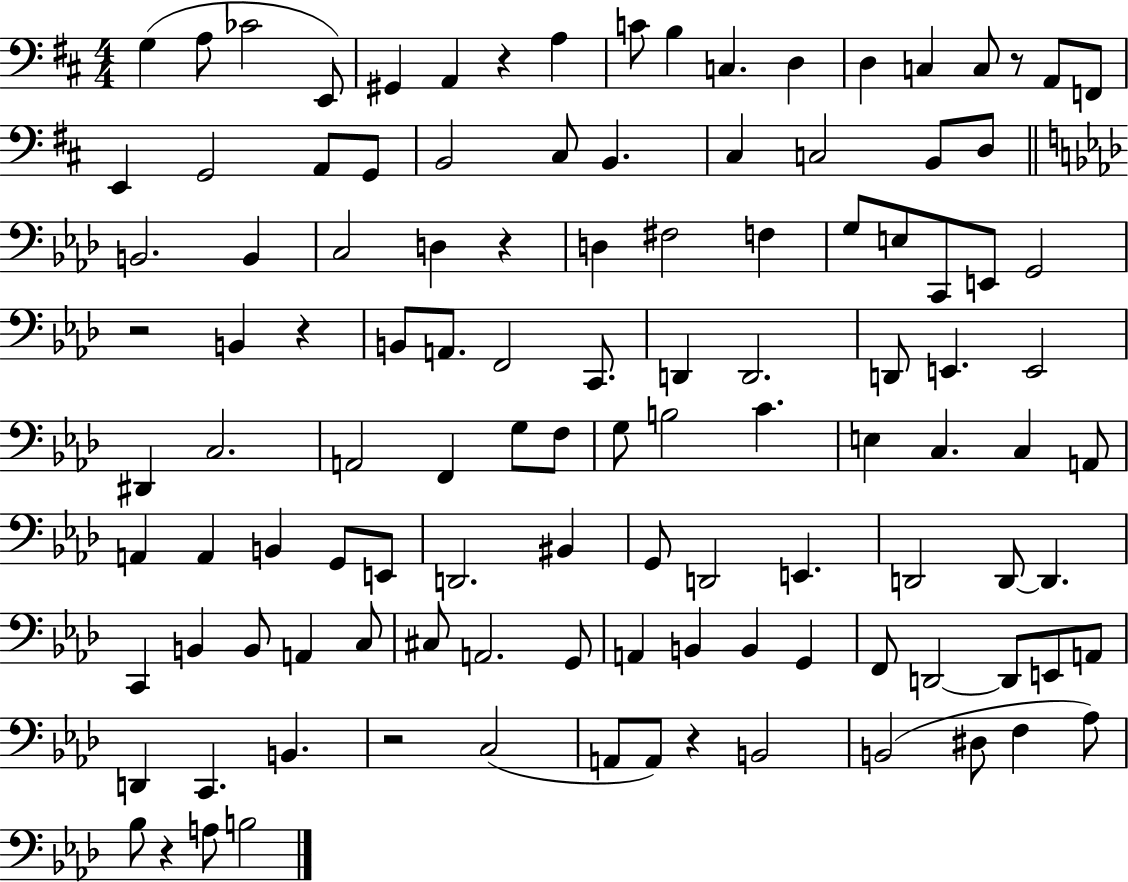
G3/q A3/e Cb4/h E2/e G#2/q A2/q R/q A3/q C4/e B3/q C3/q. D3/q D3/q C3/q C3/e R/e A2/e F2/e E2/q G2/h A2/e G2/e B2/h C#3/e B2/q. C#3/q C3/h B2/e D3/e B2/h. B2/q C3/h D3/q R/q D3/q F#3/h F3/q G3/e E3/e C2/e E2/e G2/h R/h B2/q R/q B2/e A2/e. F2/h C2/e. D2/q D2/h. D2/e E2/q. E2/h D#2/q C3/h. A2/h F2/q G3/e F3/e G3/e B3/h C4/q. E3/q C3/q. C3/q A2/e A2/q A2/q B2/q G2/e E2/e D2/h. B#2/q G2/e D2/h E2/q. D2/h D2/e D2/q. C2/q B2/q B2/e A2/q C3/e C#3/e A2/h. G2/e A2/q B2/q B2/q G2/q F2/e D2/h D2/e E2/e A2/e D2/q C2/q. B2/q. R/h C3/h A2/e A2/e R/q B2/h B2/h D#3/e F3/q Ab3/e Bb3/e R/q A3/e B3/h